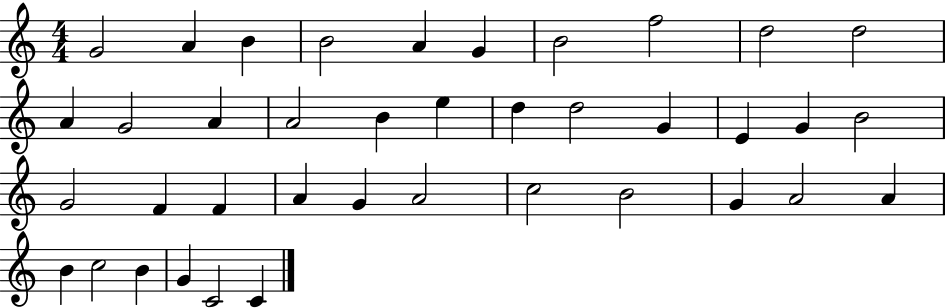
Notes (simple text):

G4/h A4/q B4/q B4/h A4/q G4/q B4/h F5/h D5/h D5/h A4/q G4/h A4/q A4/h B4/q E5/q D5/q D5/h G4/q E4/q G4/q B4/h G4/h F4/q F4/q A4/q G4/q A4/h C5/h B4/h G4/q A4/h A4/q B4/q C5/h B4/q G4/q C4/h C4/q